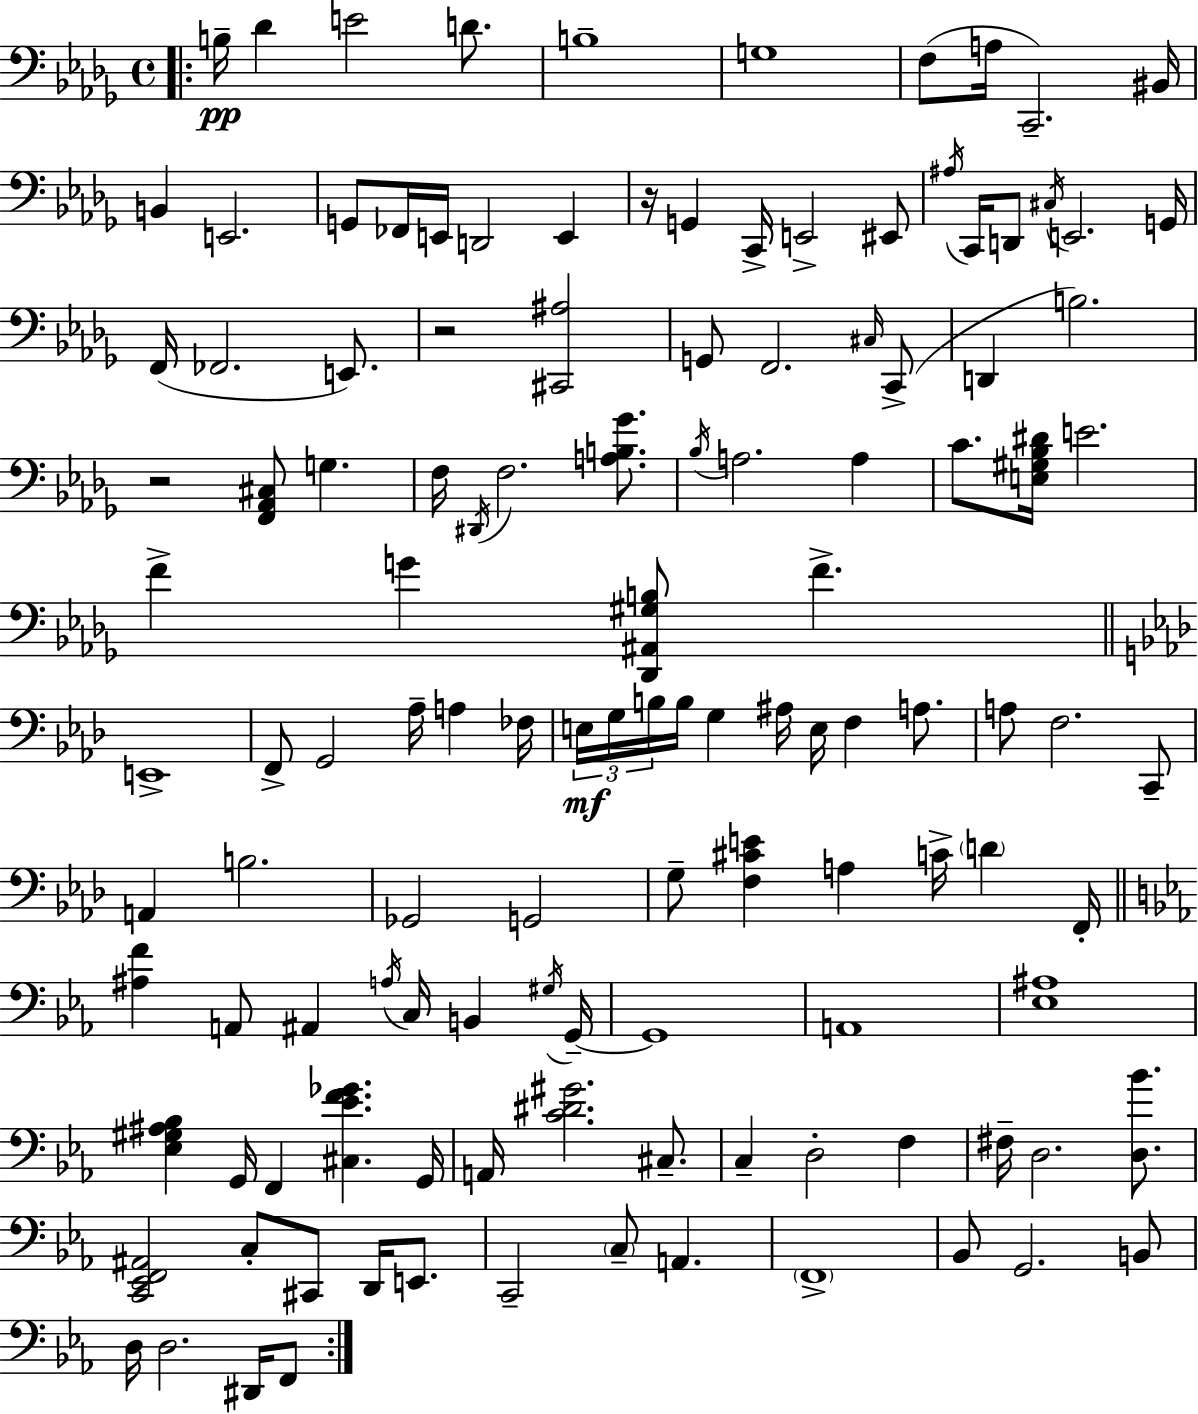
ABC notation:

X:1
T:
M:C
L:1/8
K:Bbm clef=bass
|: !pp!!tenuto!=B,/2 D2 =E4 =D3/2 | !tenuto!=B,8 | =G,8 | (F, =A,/2 !tenuto!C,,6) ^B,,/2 |
=B,,2 =E,,6 | =G,, _F,,/2 =E,,/2 =D,,4 =E,,2 | z/2 =G,,2 !accent!C,,/2 !accent!=E,,4 ^E,, | {/^A,/2} C,,/2 =D,, {/^C,/2} =E,,6 =G,,/2 |
(F,,/2 _F,,6 =E,,3/2) | z4 [^C,,^A,]4 | =G,, F,,6 {^C,/2} (!accent!=C,, | =D,,2 =B,6) |
z4 [F,,A,,^C,] =G,3 | F,/2 {/^D,,/2} F,6 [=A,=B,G]3/2 | {/B,/2} =A,6 =A,2 | C3/2 [=E,^G,B,^D]/2 =E6 |
!accent!F2 =G2 [D,,^A,,^G,=B,] !accent!F3 ||
K:Fm clef=bass
!accent!=E,,8 | !accent!F,, G,,4 !tenuto!A,/2 =A,2 _F,/2 | (3!mf!=E,/2 G,/2 =B,/2 =B,/2 G,2 ^A,/2 =E,/2 F,2 =A,3/2 | =A, F,6 !tenuto!C,, |
=A,,2 =B,6 | _G,,4 =G,,4 | !tenuto!G, [F,^C=E]2 =A,2 !accent!=C/2 =D2 .F,,/2 ||
K:Eb clef=bass
[^A,F]2 =A,, ^A,,2 {/=A,/2} C,/2 =B,,2 {/^G,/2} !tenuto!=G,,/2- | G,,8 | =A,,8 | [E,^A,]8 |
[E,^G,^A,B,]2 =G,,/2 F,,2 [^C,EF_G]3 =G,,/2 | =A,,/2 [C^D^G]6 !tenuto!^C,3/2 | !tenuto!C,2 .D,4 F,2 | !tenuto!^F,/2 D,6 [D,B]3/2 |
[C,,E,,F,,^A,,]4 .C, ^C,, D,,/2 =E,,3/2 | !tenuto!C,,4 !tenuto!C, =A,,3 | !accent!F,,8 | B,, G,,6 =B,, |
D,/2 D,6 ^D,,/2 F,, :|